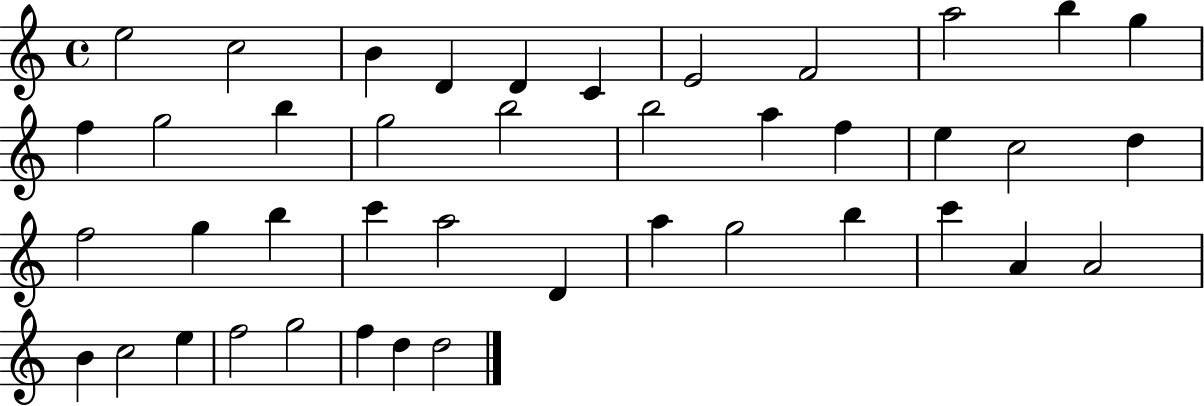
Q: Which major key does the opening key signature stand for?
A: C major